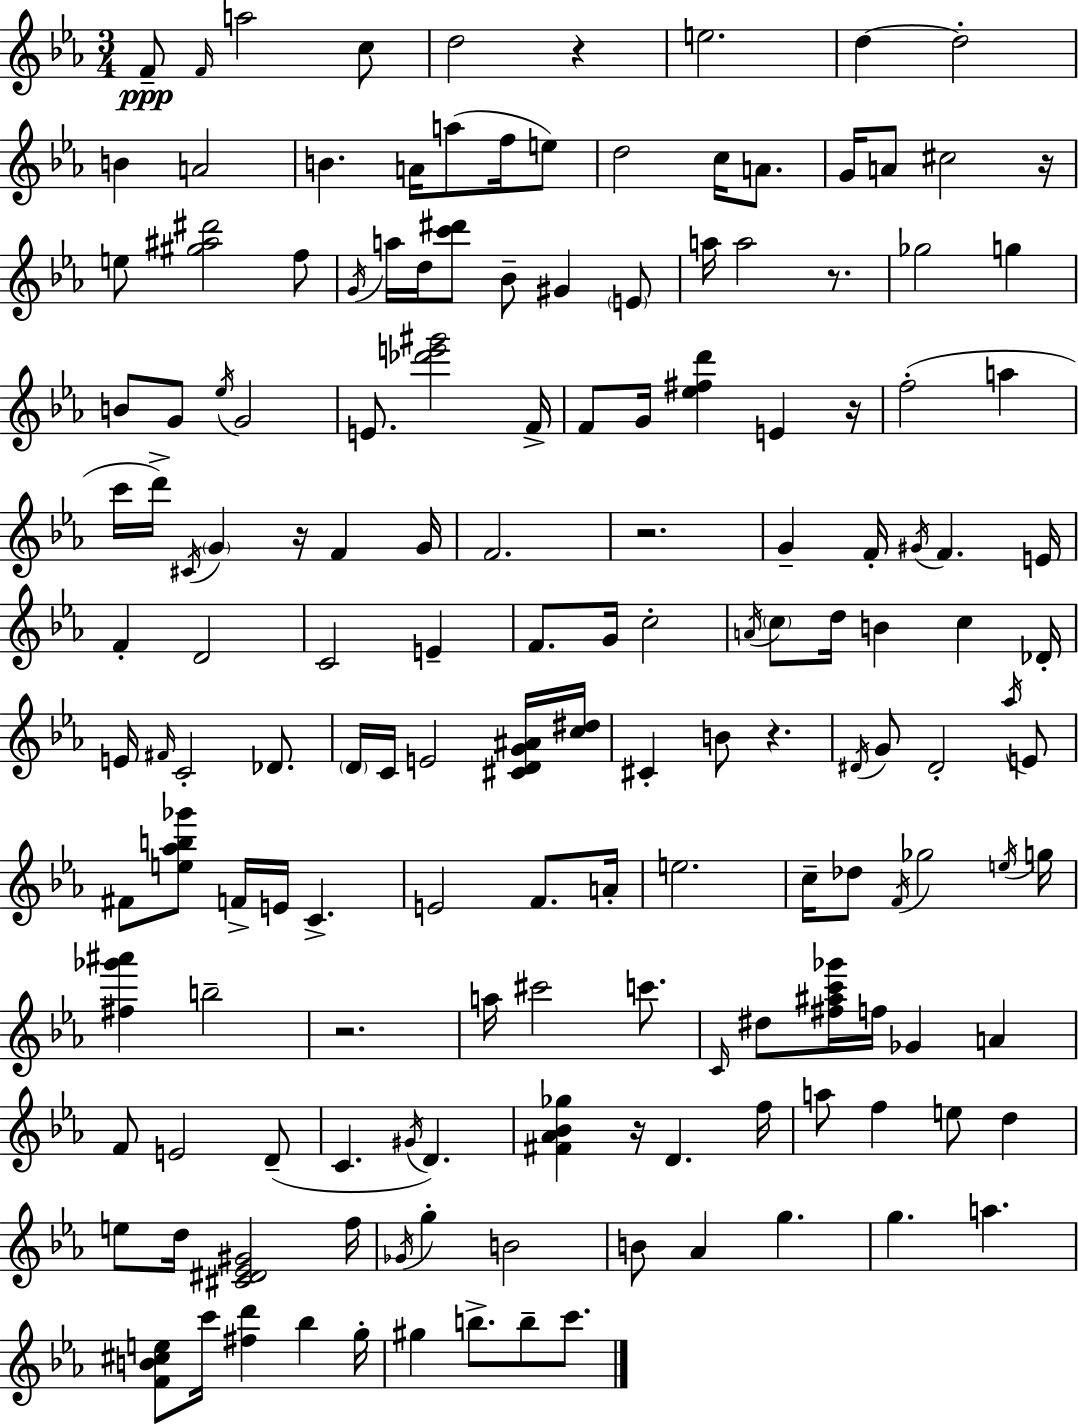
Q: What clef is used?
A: treble